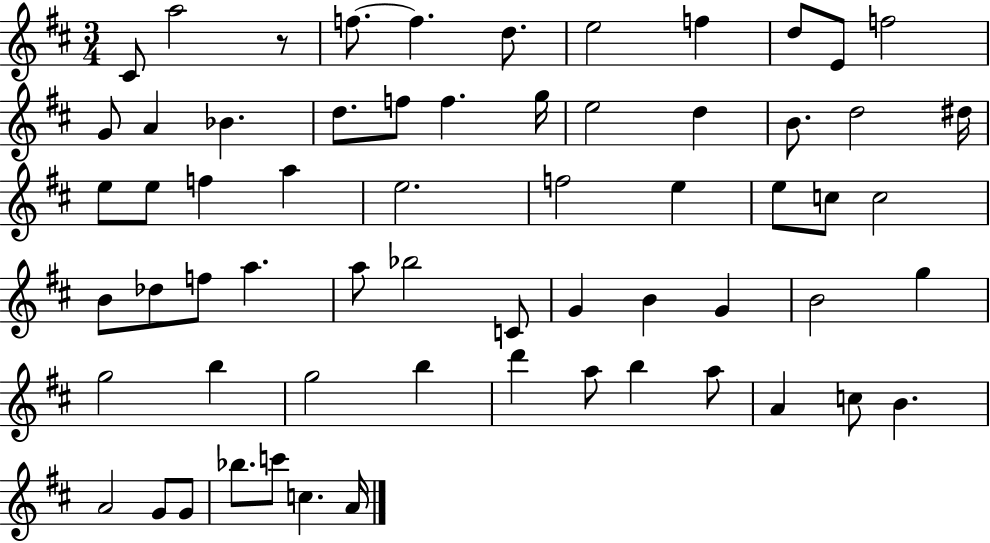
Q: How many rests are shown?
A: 1